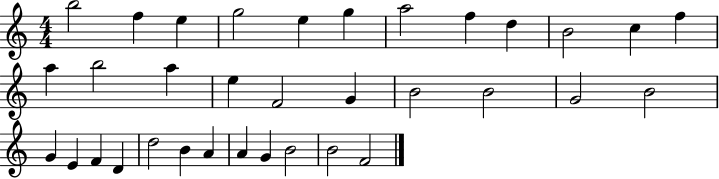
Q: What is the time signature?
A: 4/4